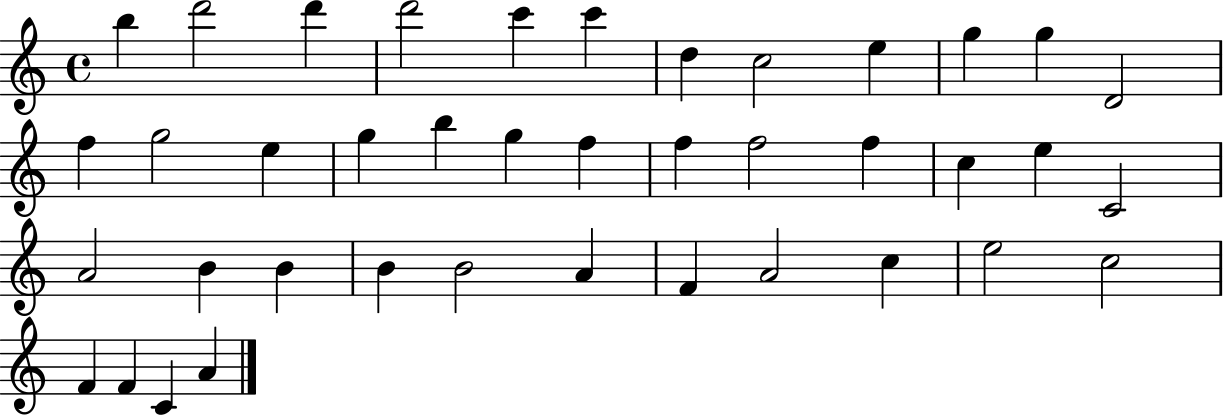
B5/q D6/h D6/q D6/h C6/q C6/q D5/q C5/h E5/q G5/q G5/q D4/h F5/q G5/h E5/q G5/q B5/q G5/q F5/q F5/q F5/h F5/q C5/q E5/q C4/h A4/h B4/q B4/q B4/q B4/h A4/q F4/q A4/h C5/q E5/h C5/h F4/q F4/q C4/q A4/q